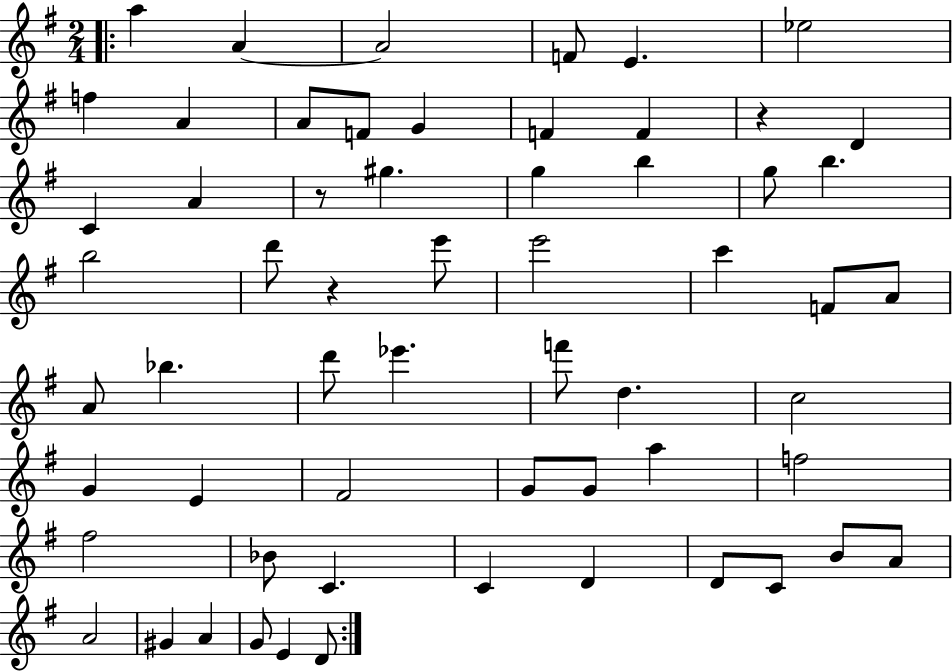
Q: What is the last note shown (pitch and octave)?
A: D4